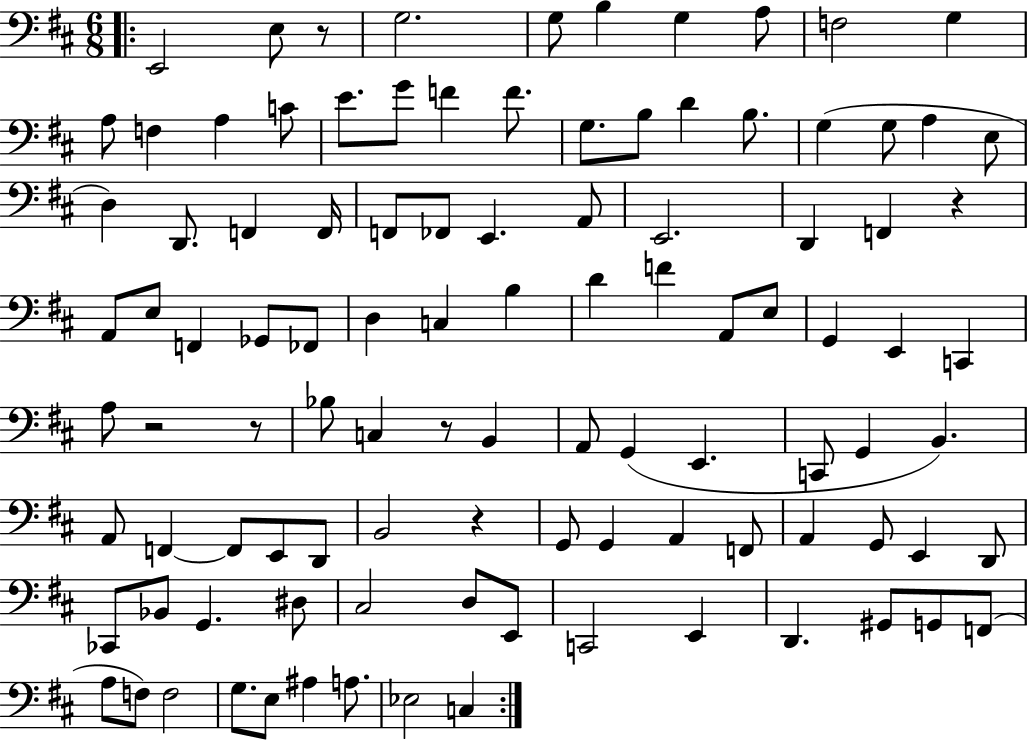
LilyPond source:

{
  \clef bass
  \numericTimeSignature
  \time 6/8
  \key d \major
  \repeat volta 2 { \bar ".|:" e,2 e8 r8 | g2. | g8 b4 g4 a8 | f2 g4 | \break a8 f4 a4 c'8 | e'8. g'8 f'4 f'8. | g8. b8 d'4 b8. | g4( g8 a4 e8 | \break d4) d,8. f,4 f,16 | f,8 fes,8 e,4. a,8 | e,2. | d,4 f,4 r4 | \break a,8 e8 f,4 ges,8 fes,8 | d4 c4 b4 | d'4 f'4 a,8 e8 | g,4 e,4 c,4 | \break a8 r2 r8 | bes8 c4 r8 b,4 | a,8 g,4( e,4. | c,8 g,4 b,4.) | \break a,8 f,4~ f,8 e,8 d,8 | b,2 r4 | g,8 g,4 a,4 f,8 | a,4 g,8 e,4 d,8 | \break ces,8 bes,8 g,4. dis8 | cis2 d8 e,8 | c,2 e,4 | d,4. gis,8 g,8 f,8( | \break a8 f8) f2 | g8. e8 ais4 a8. | ees2 c4 | }
}